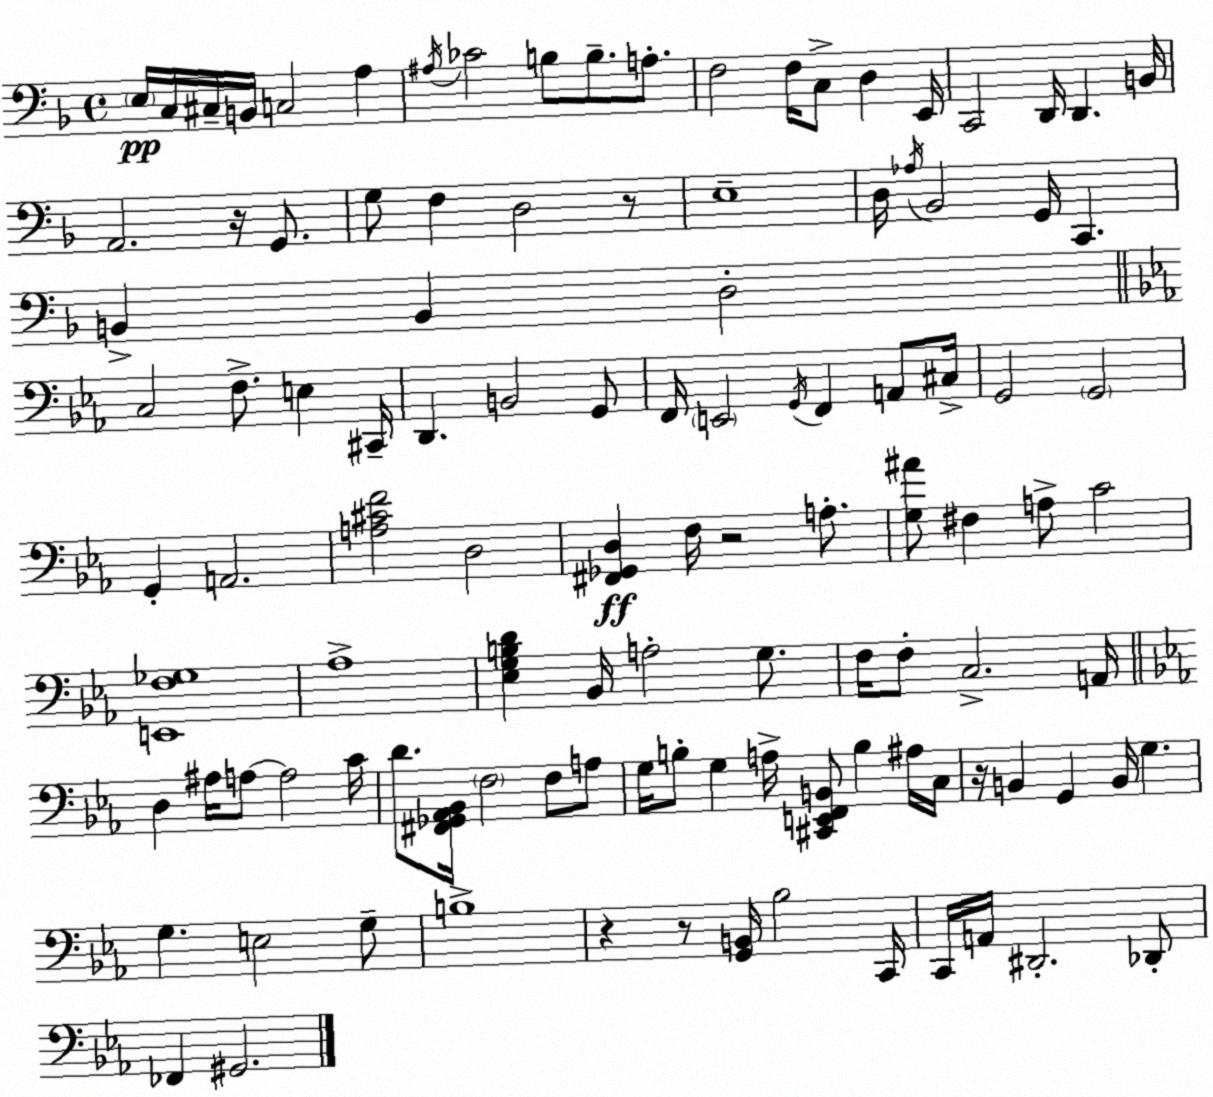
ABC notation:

X:1
T:
M:C
L:1/8
K:Dm clef=bass
!pp!E,/2 C,/2 !tenuto!^C,/2 =B,,/2 =C,4 A,2 | {/^A,/2} _C4 =B, !tenuto!=B,3/2 .=A,3/2 | F,4 F,/2 !accent!C, D,2 E,,/2 | C,,4 D,,/2 D,,3 =B,,/2 |
A,,6 z/2 G,,3/2 | G, F,2 D,4 z | !tenuto!E,8 | D,/2 {/_A,/2} B,,4 G,,/2 C,,3 |
!accent!=B,,2 =B,,2 .D,4 ||
K:Eb clef=bass
C,4 !accent!F,3/2 =E,2 !tenuto!^C,,/2 | D,,3 =B,,4 G,, | F,,/2 =E,,4 {/G,,/2} F,,2 =A,, !accent!^C,/2 | G,,4 G,,4 |
.G,,2 =A,,6 | [=A,^CF]4 D,4 | !ff![^F,,_G,,D,]2 =F,/2 z4 .=A,3/2 | [G,^A] ^F,2 !accent!=A, C4 |
[=E,,F,_G,]8 | !accent!A,8 | [E,G,=B,D]2 _B,,/2 .=A,4 G,3/2 | F,/2 .F, !accent!C,6 =A,,/2 ||
K:Cm clef=bass
D,2 ^A,/2 =A,- =A,4 C/2 | D3/2 [^F,,_G,,A,,B,,]/2 =F,4 =F, =A, | G,/2 .=B, G,2 !accent!=A,/2 [^C,,=E,,F,,=B,,] =B,2 ^A,/2 =C,/2 | z/2 =B,,2 G,,2 =B,,/2 G,3 |
G,3 =E,4 !tenuto!G, | !accent!=B,8 | z2 z [G,,=B,,]/2 _B,4 C,,/2 | C,,/2 =A,,/2 .^D,,6 ._D,, |
_F,,2 ^G,,6 |]